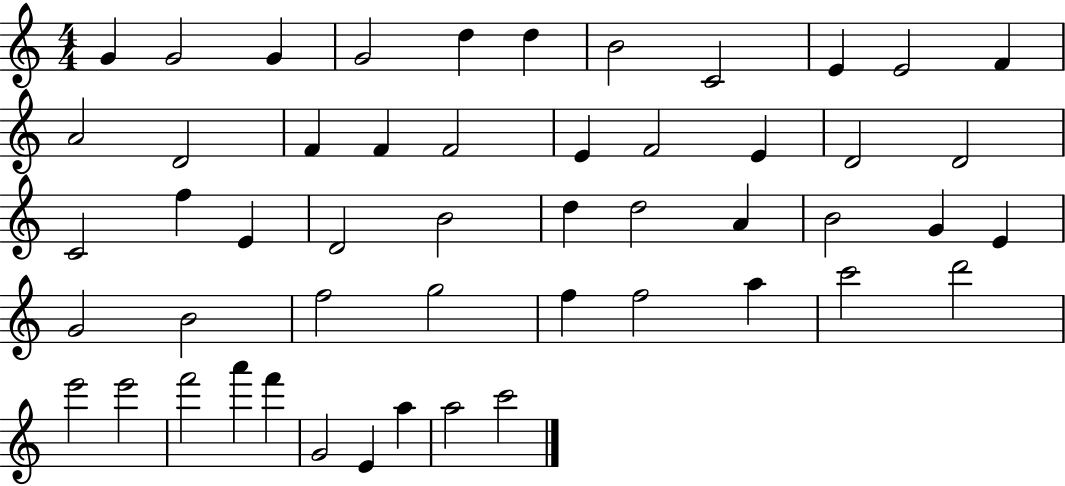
{
  \clef treble
  \numericTimeSignature
  \time 4/4
  \key c \major
  g'4 g'2 g'4 | g'2 d''4 d''4 | b'2 c'2 | e'4 e'2 f'4 | \break a'2 d'2 | f'4 f'4 f'2 | e'4 f'2 e'4 | d'2 d'2 | \break c'2 f''4 e'4 | d'2 b'2 | d''4 d''2 a'4 | b'2 g'4 e'4 | \break g'2 b'2 | f''2 g''2 | f''4 f''2 a''4 | c'''2 d'''2 | \break e'''2 e'''2 | f'''2 a'''4 f'''4 | g'2 e'4 a''4 | a''2 c'''2 | \break \bar "|."
}